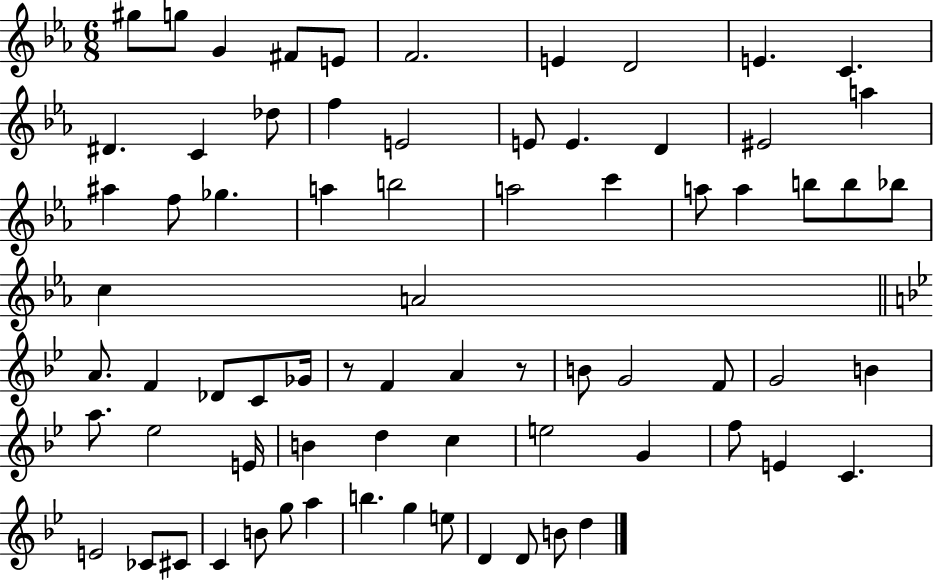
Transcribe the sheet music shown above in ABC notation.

X:1
T:
M:6/8
L:1/8
K:Eb
^g =g =G2 ^F =E | F6 | =E2 D4 | =E3 C3 |
^D3 C2 _d | f2 =E4 | =E =E3 D2 | ^E4 =a2 |
^a2 f _g3 | =a2 =b4 | =a4 c'2 | =a =a2 =b =b _b |
c2 =A4 ||
K:Bb
A3/2 F2 _D C _G/2 | z F2 A2 z | =B G4 F | G4 =B2 |
a3/2 e4 =E/2 | =B2 d2 c2 | =e4 G2 | f =E2 C3 |
=E4 _C ^C | C2 =B g a2 | =b3 g2 =e | D2 D =B d2 |]